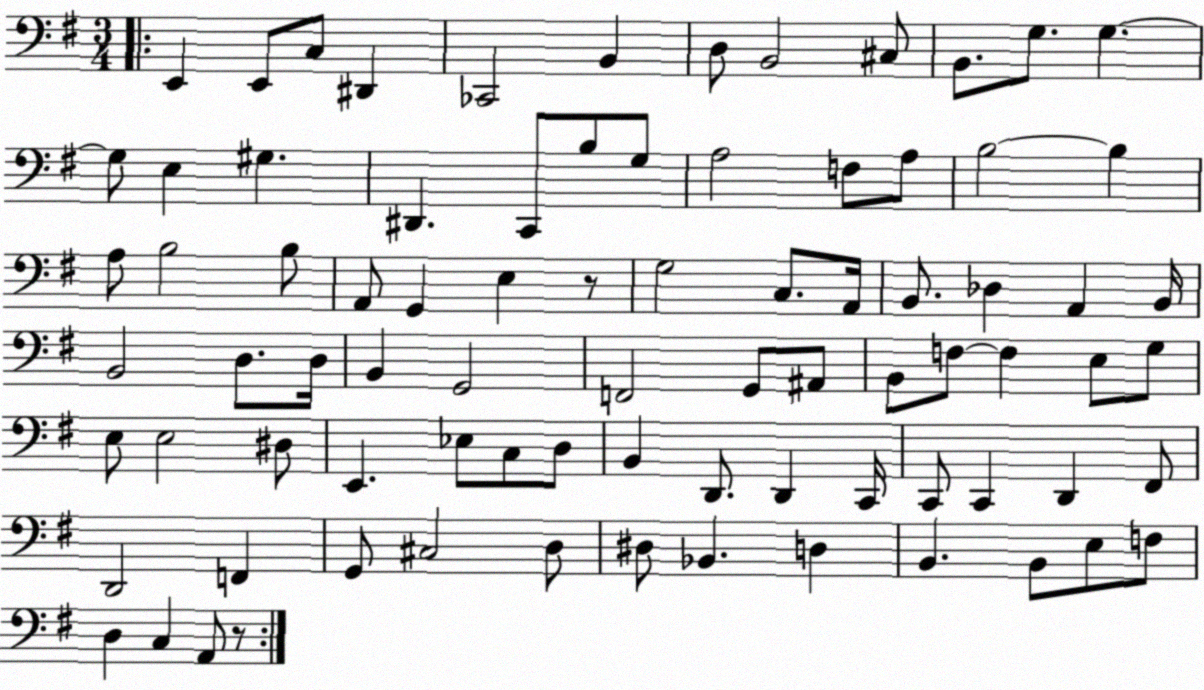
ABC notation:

X:1
T:
M:3/4
L:1/8
K:G clef=bass
|: E,,2 E,, C, ^D,,2 | _C,,4 B,,2 | D, B,,4 ^C, | B,,3/2 G,3/2 G,3- |
G, E,2 ^G,3 | ^D,,3 C,, B, G, | A,4 =F, A, | B,4- B,2 |
A, B,4 B, | A,, G,,2 E,2 z | G,4 C,3/2 A,,/2 | B,,3/2 _D,2 A,,2 B,,/2 |
B,,4 D,3/2 D,/2 | B,,2 G,,4 | =F,,4 G,, ^A,, | B,, =F,- =F,2 E, G, |
E, E,4 ^D, | E,,3 _E, C, D, | B,,2 D,,3/2 D,,2 C,,/2 | C,, C,,2 D,,2 F,, |
D,,4 =F,,2 | G,, ^C,4 D, | ^D, _B,,3 =D,2 | B,,3 B,, E, =F, |
D,2 C,2 A,, z :|